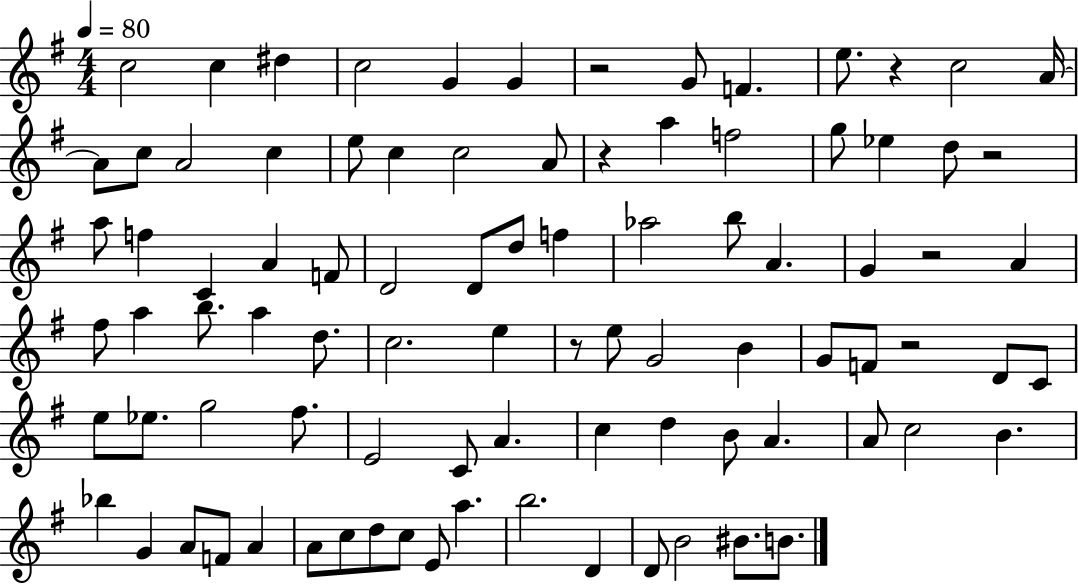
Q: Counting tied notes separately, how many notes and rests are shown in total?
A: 90